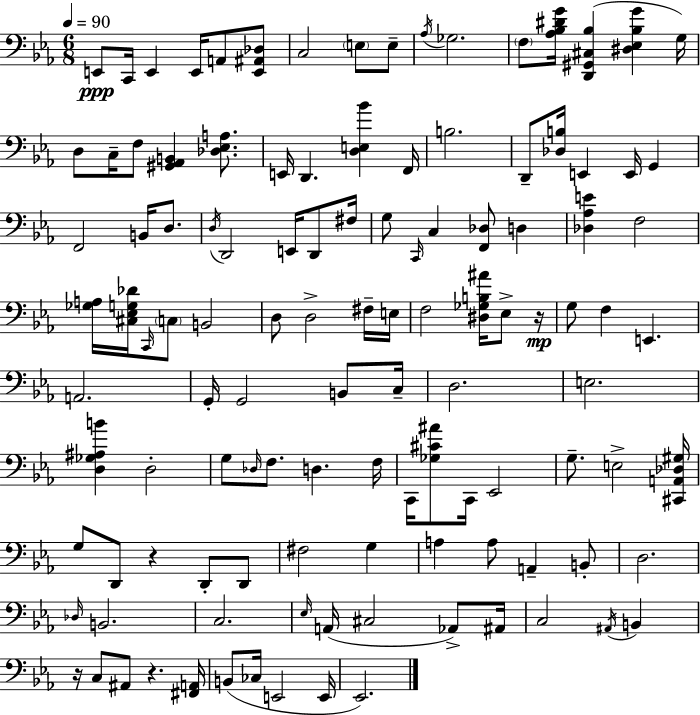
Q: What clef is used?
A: bass